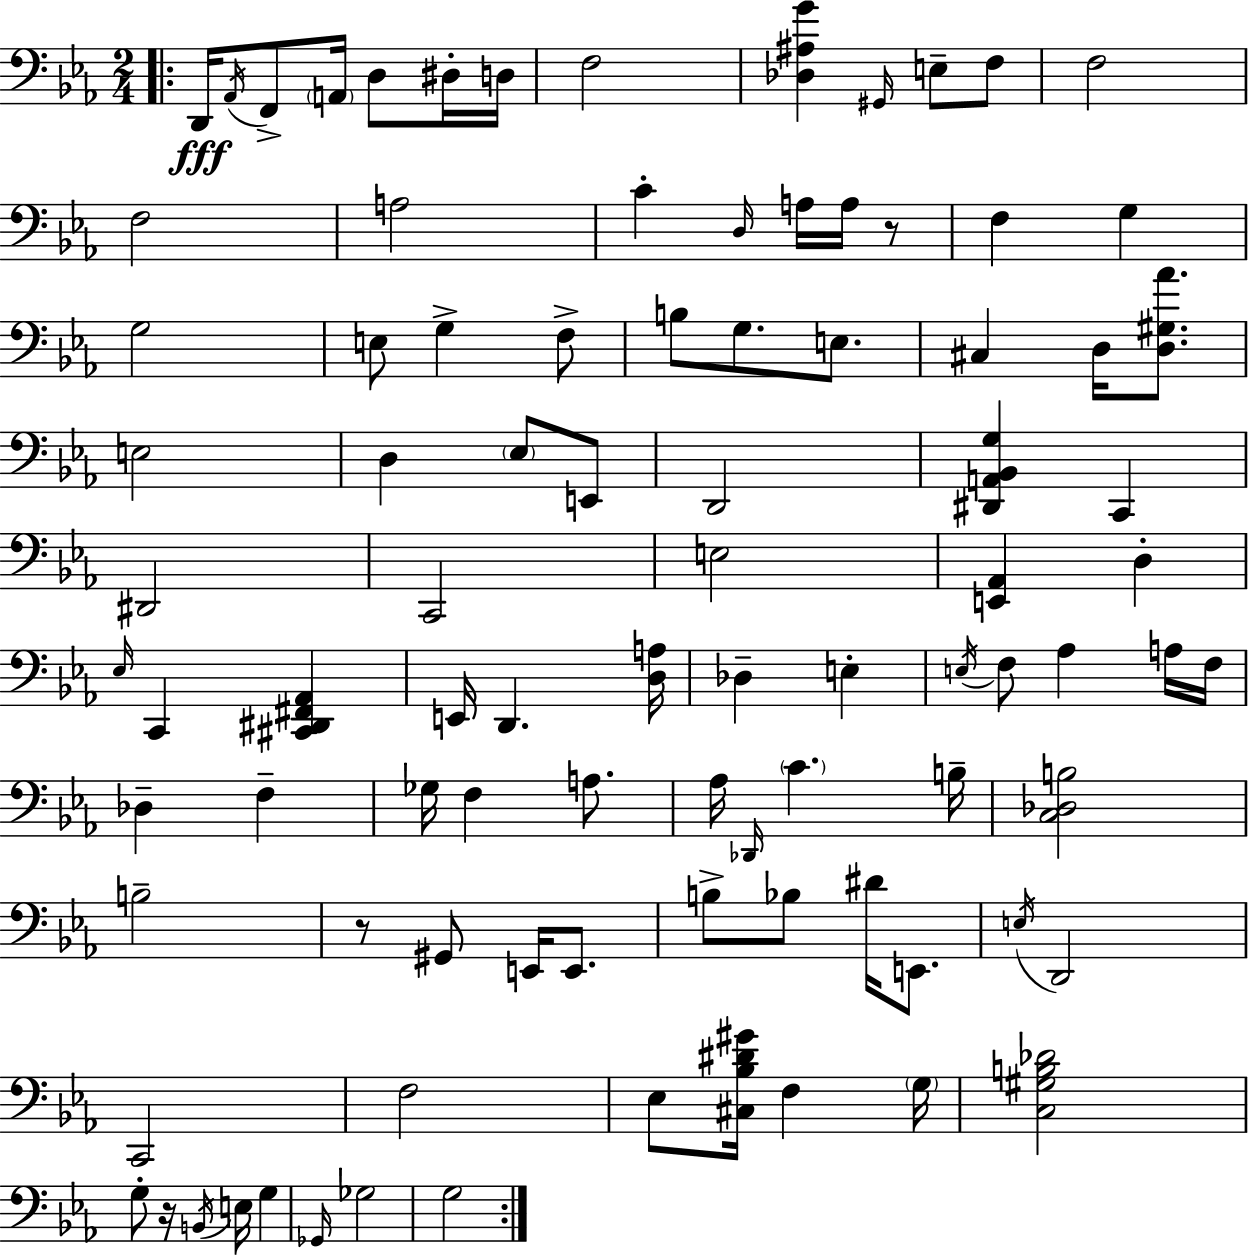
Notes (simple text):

D2/s {Ab2/s} F2/e A2/s D3/e D#3/s D3/s F3/h [Db3,A#3,G4]/q {G#2/s} E3/e F3/e F3/h F3/h A3/h C4/q {D3/s} A3/s A3/s R/e F3/q G3/q G3/h E3/e G3/q F3/e B3/e G3/e. E3/e. C#3/q D3/s [D3,G#3,Ab4]/e. E3/h D3/q Eb3/e E2/e D2/h [D#2,A2,Bb2,G3]/q C2/q D#2/h C2/h E3/h [E2,Ab2]/q D3/q {Eb3/s} C2/q [C#2,D#2,F#2,Ab2]/q E2/s D2/q. [D3,A3]/s Db3/q E3/q {E3/s} F3/e Ab3/q A3/s F3/s Db3/q F3/q Gb3/s F3/q A3/e. Ab3/s {Db2/s} C4/q. B3/s [C3,Db3,B3]/h B3/h R/e G#2/e E2/s E2/e. B3/e Bb3/e D#4/s E2/e. {E3/s} D2/h C2/h F3/h Eb3/e [C#3,Bb3,D#4,G#4]/s F3/q G3/s [C3,G#3,B3,Db4]/h G3/e R/s {B2/s} E3/s G3/q {Gb2/s} Gb3/h G3/h